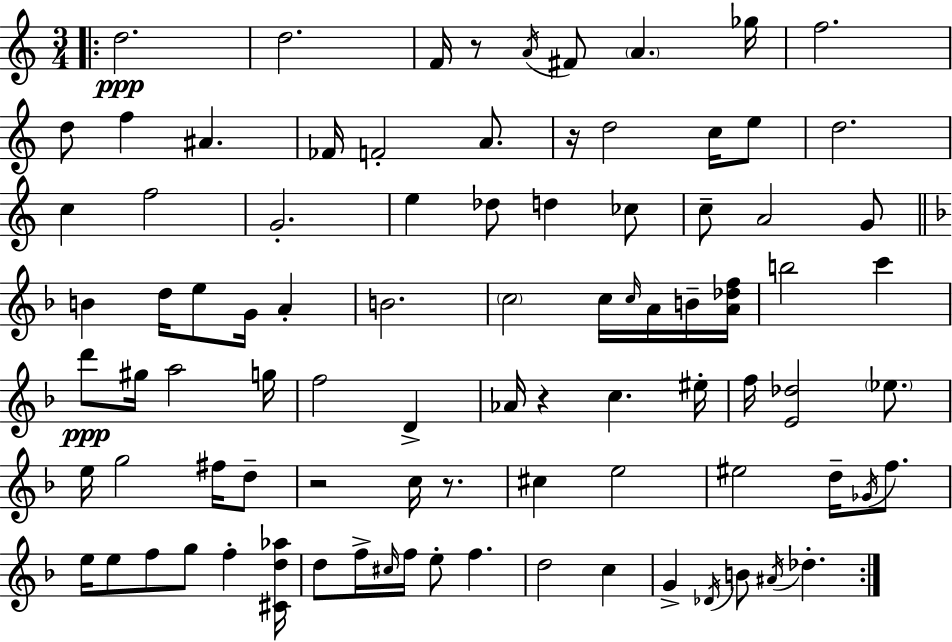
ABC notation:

X:1
T:
M:3/4
L:1/8
K:Am
|: !ppp!d6 | d6 | F/2 z {/A/2} ^F A3 _g/2 | f6 |
d f2 ^A3 | _F/2 .=F4 A3/2 | z/2 d4 c/2 e | d6 |
c2 f4 | .G6 | e2 _d =d2 _c | !tenuto!c A4 G ||
K:F
=B2 d/2 e G/2 .A2 | =B6 | c4 c/2 {c/2} A/2 !tenuto!=B/2 [A_df]/2 | =b4 c'2 |
!ppp!d' ^g/2 a4 =g/2 | f4 !accent!D2 | _A/2 z2 c3 .^e/2 | f/2 [E_d]4 _e3/2 |
e/2 g4 ^f/2 !tenuto!d | z4 c/2 z3/2 | ^c2 e4 | ^e4 !tenuto!d/2 {/_G/2} f3/2 |
e/2 e f g .f2 [^Cd_a]/2 | d !accent!f/2 {^c/2} f/2 .e f3 | d4 c2 | !accent!G2 {/_D/2} =B {/^A/2} ._d3 :|